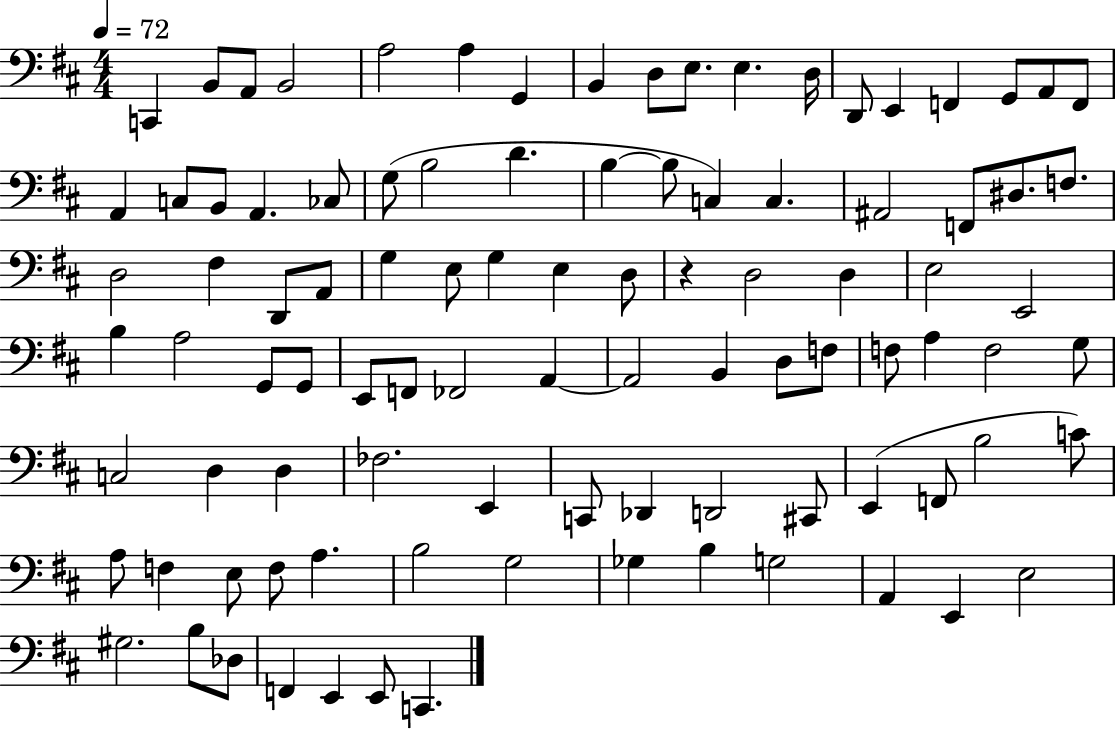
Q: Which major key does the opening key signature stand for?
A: D major